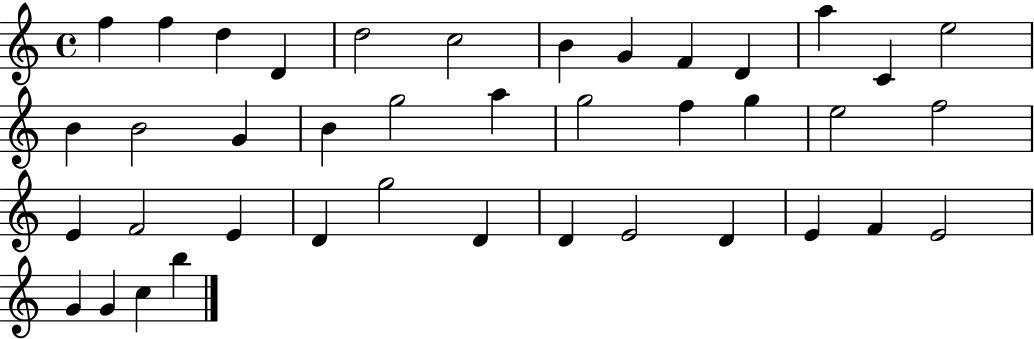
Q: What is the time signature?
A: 4/4